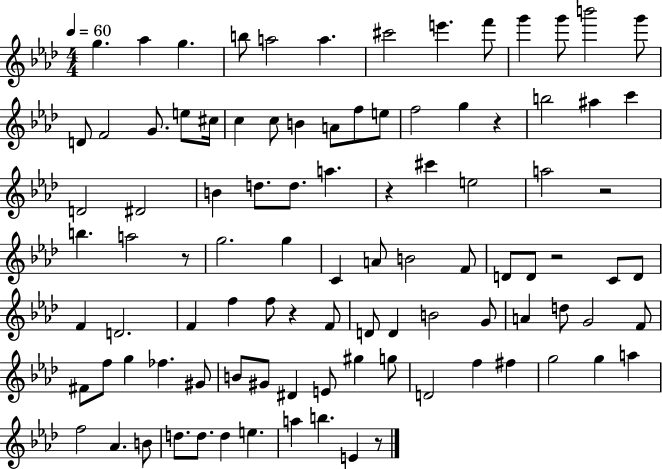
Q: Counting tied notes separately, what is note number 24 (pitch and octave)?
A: E5